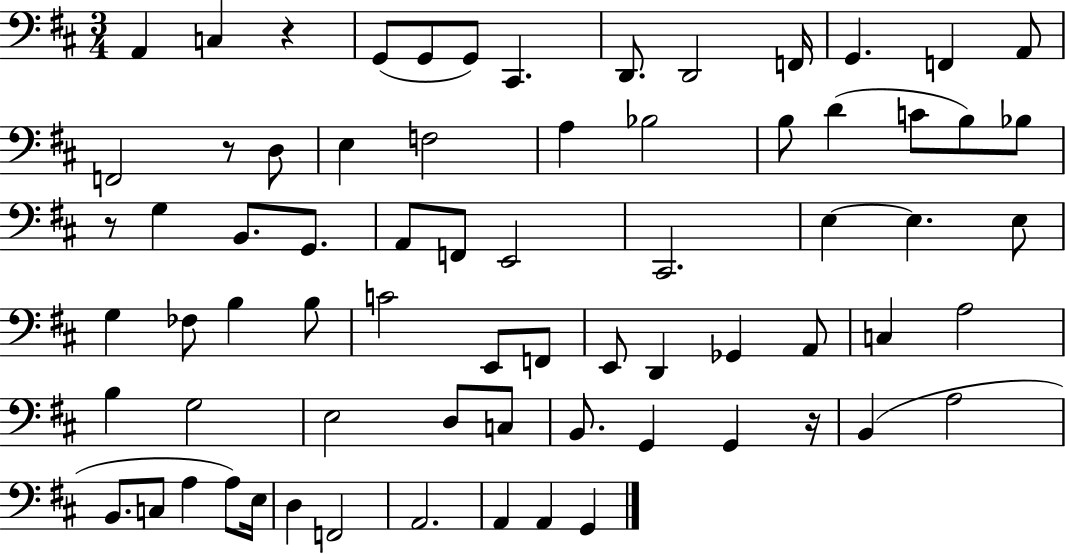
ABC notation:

X:1
T:
M:3/4
L:1/8
K:D clef=bass
A,,2 =C,2 z2 | (G,, G,, G,,) C,,3 | D,,3/2 D,,4 =F,,/2 | G,,3 =F,,2 A,, |
=F,,4 z D, | E,2 =F,4 | A,2 _B,4 | B, (D2 =C B,) _B, |
z G,2 B,,3/2 G,,3/2 | A,, =F,, E,,4 | C,,6 | E,2- E,3 E, |
G,2 _F, B,2 B, | =C4 E,, =F,, | E,, D,,2 _G,,2 A,, | =C,2 A,4 |
B,2 G,4 | E,4 D, =C, | B,,3/2 G,,2 G,,2 z/2 | (B,,2 A,4 |
B,,3/2 =C, A,2 A,) E,/2 | D,2 =F,,4 | A,,6 | A,,2 A,,2 G,,2 |]